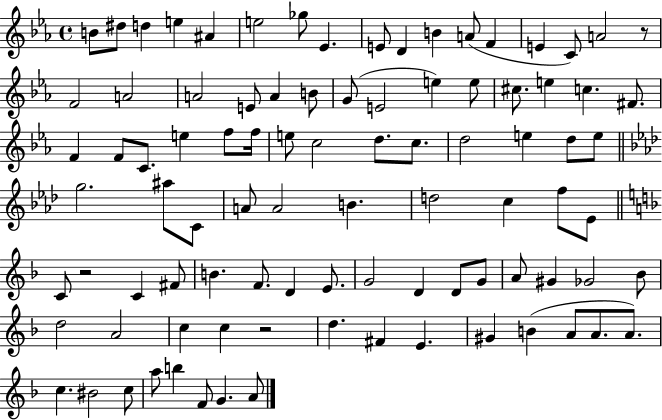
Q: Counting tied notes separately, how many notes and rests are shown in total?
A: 92